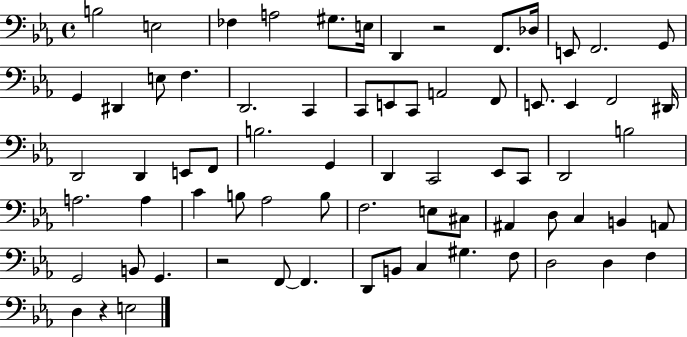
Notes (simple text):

B3/h E3/h Fb3/q A3/h G#3/e. E3/s D2/q R/h F2/e. Db3/s E2/e F2/h. G2/e G2/q D#2/q E3/e F3/q. D2/h. C2/q C2/e E2/e C2/e A2/h F2/e E2/e. E2/q F2/h D#2/s D2/h D2/q E2/e F2/e B3/h. G2/q D2/q C2/h Eb2/e C2/e D2/h B3/h A3/h. A3/q C4/q B3/e Ab3/h B3/e F3/h. E3/e C#3/e A#2/q D3/e C3/q B2/q A2/e G2/h B2/e G2/q. R/h F2/e F2/q. D2/e B2/e C3/q G#3/q. F3/e D3/h D3/q F3/q D3/q R/q E3/h